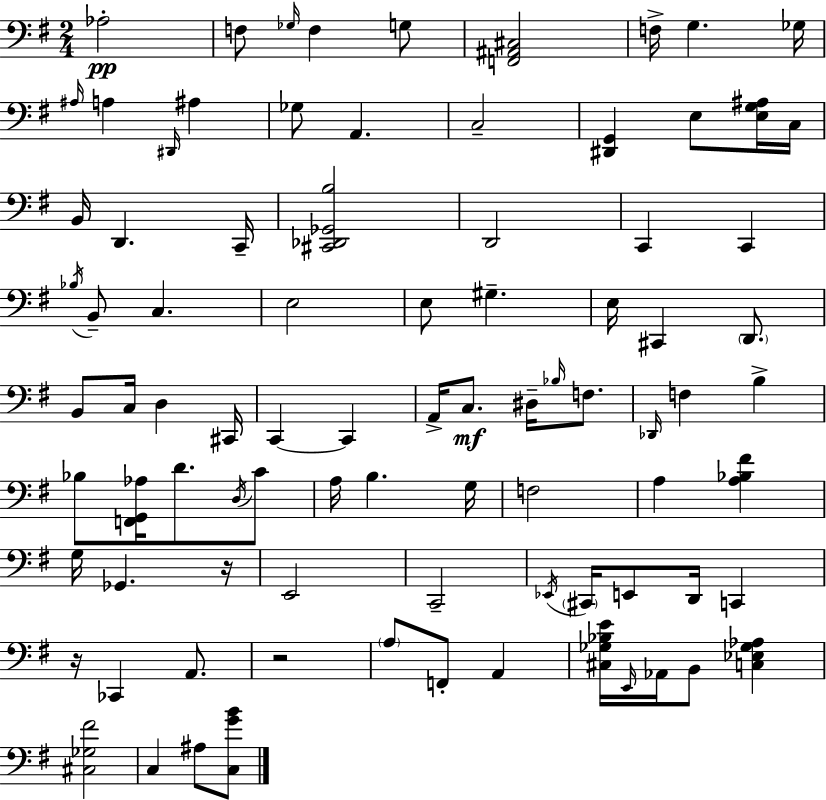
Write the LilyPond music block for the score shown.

{
  \clef bass
  \numericTimeSignature
  \time 2/4
  \key e \minor
  aes2-.\pp | f8 \grace { ges16 } f4 g8 | <f, ais, cis>2 | f16-> g4. ges16 | \break \grace { ais16 } a4 \grace { dis,16 } ais4 | ges8 a,4. | c2-- | <dis, g,>4 e8 <e g ais>16 c16 | \break b,16 d,4. c,16-- | <cis, des, ges, b>2 | d,2 | c,4 c,4 | \break \acciaccatura { bes16 } b,8-- c4. | e2 | e8 gis4.-- | e16 cis,4 \parenthesize d,8. | \break b,8 c16 d4 cis,16 | c,4~ c,4 | a,16-> c8.\mf dis16-- \grace { bes16 } f8. | \grace { des,16 } f4 b4-> | \break bes8 <f, g, aes>16 d'8. \acciaccatura { d16 } c'8 | a16 b4. g16 | f2 | a4 <a bes fis'>4 | \break g16 ges,4. r16 | e,2 | c,2-- | \acciaccatura { ees,16 } \parenthesize cis,16 e,8 d,16 c,4 | \break r16 ces,4 a,8. | r2 | \parenthesize a8 f,8-. a,4 | <cis ges bes e'>16 \grace { e,16 } aes,16 b,8 <c ees ges aes>4 | \break <cis ges fis'>2 | c4 ais8 <c g' b'>8 | \bar "|."
}